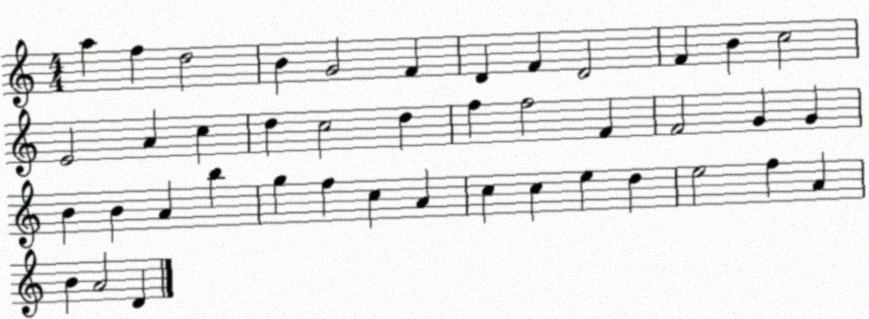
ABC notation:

X:1
T:
M:4/4
L:1/8
K:C
a2 f2 d4 | B2 G4 F2 | D2 F2 D4 | F2 B2 c4 |
E4 A2 c2 | d2 c4 d2 | f2 f4 F2 | F4 G2 G2 |
B2 B2 A2 b2 | g2 f2 c2 A2 | c2 c2 e2 d2 | e4 f2 A2 |
B2 A4 D2 |]